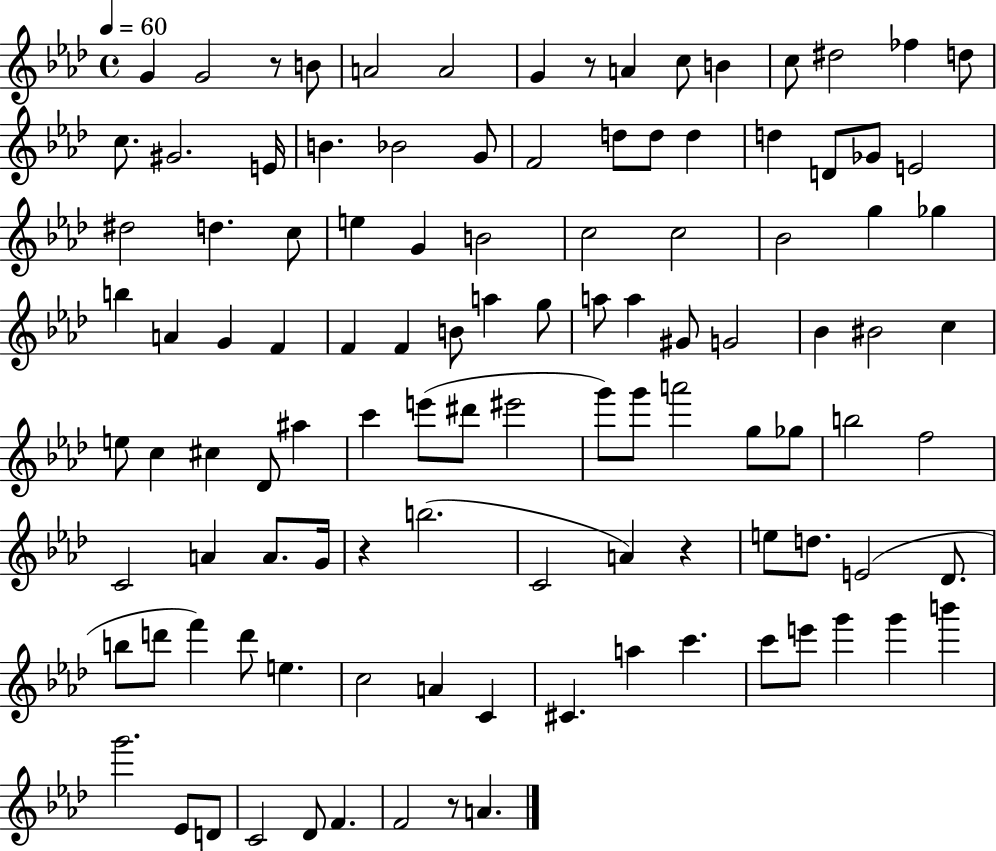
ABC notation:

X:1
T:
M:C
L:1/8
Q:1/4=60
K:Ab
G2 G4 z =B | =A4 =A4 | G2 z =A2 c =B2 | c ^d4 _f2 =d |
c3/2 ^G6 =E/2 | =B3 _B4 G | F4 =d =d =d2 | =d2 =D _G =E4 |
^d4 =d3 c | =e2 G2 =B4 | c4 c4 | B4 g2 _g2 |
=b2 =A2 G2 F2 | F2 F2 =B =a2 g | =a =a2 ^G =G4 | B2 ^B4 c2 |
=e c2 ^c2 D ^a2 | c'2 (=e' ^d' ^e'4 | g') g' =a'4 g _g | =b4 f4 |
C4 =A2 =A3/2 G/2 | z2 (=b6 | C4 =A2) z2 | =e =d3/2 (=E4 _D3/2 |
=b =d' f'2) =d' =e3 | c4 =A2 C2 | ^C3 =a2 =c'3 | c' =e' g'2 g'2 =b'2 |
g'6 E =D | C4 D F3 | F4 z =A3 |]